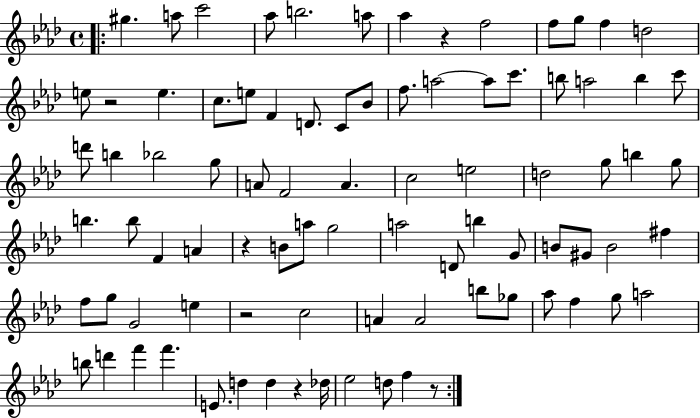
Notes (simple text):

G#5/q. A5/e C6/h Ab5/e B5/h. A5/e Ab5/q R/q F5/h F5/e G5/e F5/q D5/h E5/e R/h E5/q. C5/e. E5/e F4/q D4/e. C4/e Bb4/e F5/e. A5/h A5/e C6/e. B5/e A5/h B5/q C6/e D6/e B5/q Bb5/h G5/e A4/e F4/h A4/q. C5/h E5/h D5/h G5/e B5/q G5/e B5/q. B5/e F4/q A4/q R/q B4/e A5/e G5/h A5/h D4/e B5/q G4/e B4/e G#4/e B4/h F#5/q F5/e G5/e G4/h E5/q R/h C5/h A4/q A4/h B5/e Gb5/e Ab5/e F5/q G5/e A5/h B5/e D6/q F6/q F6/q. E4/e. D5/q D5/q R/q Db5/s Eb5/h D5/e F5/q R/e